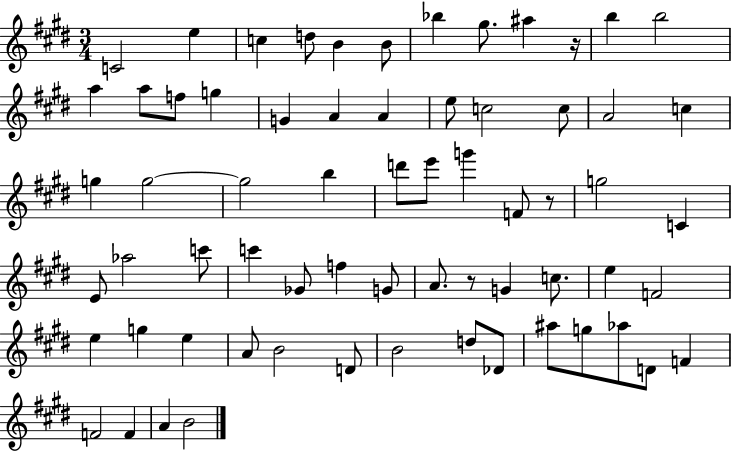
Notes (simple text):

C4/h E5/q C5/q D5/e B4/q B4/e Bb5/q G#5/e. A#5/q R/s B5/q B5/h A5/q A5/e F5/e G5/q G4/q A4/q A4/q E5/e C5/h C5/e A4/h C5/q G5/q G5/h G5/h B5/q D6/e E6/e G6/q F4/e R/e G5/h C4/q E4/e Ab5/h C6/e C6/q Gb4/e F5/q G4/e A4/e. R/e G4/q C5/e. E5/q F4/h E5/q G5/q E5/q A4/e B4/h D4/e B4/h D5/e Db4/e A#5/e G5/e Ab5/e D4/e F4/q F4/h F4/q A4/q B4/h